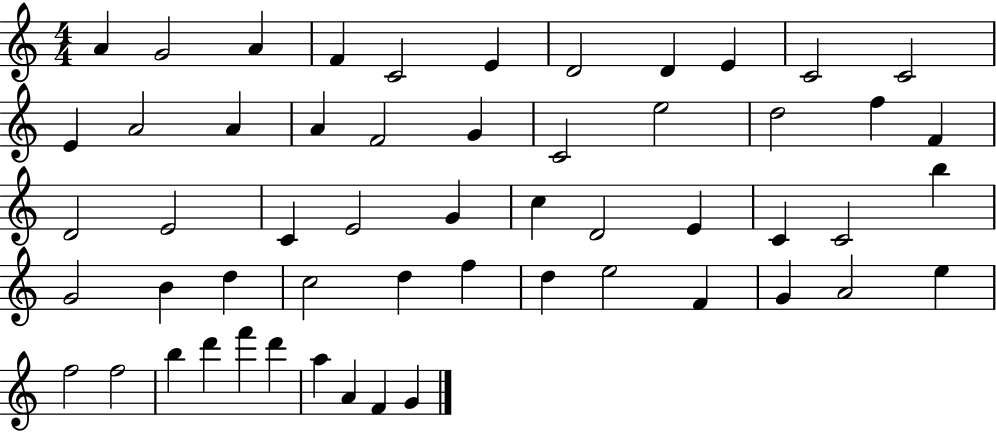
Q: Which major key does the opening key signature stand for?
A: C major